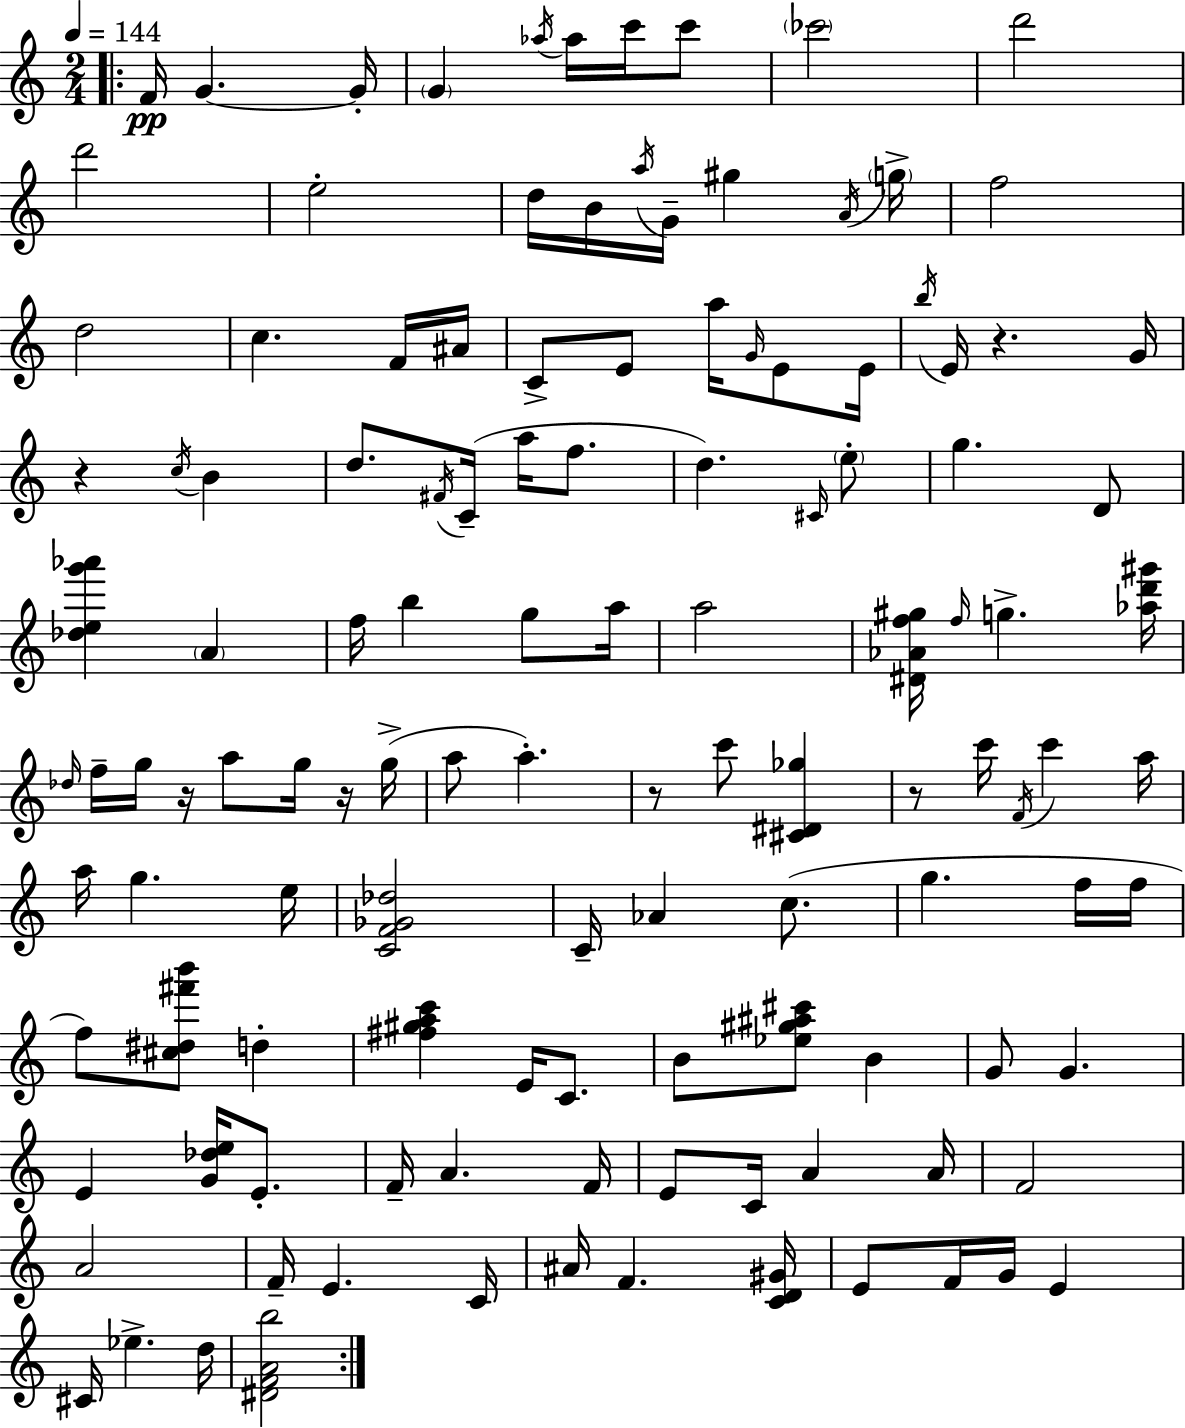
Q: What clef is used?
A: treble